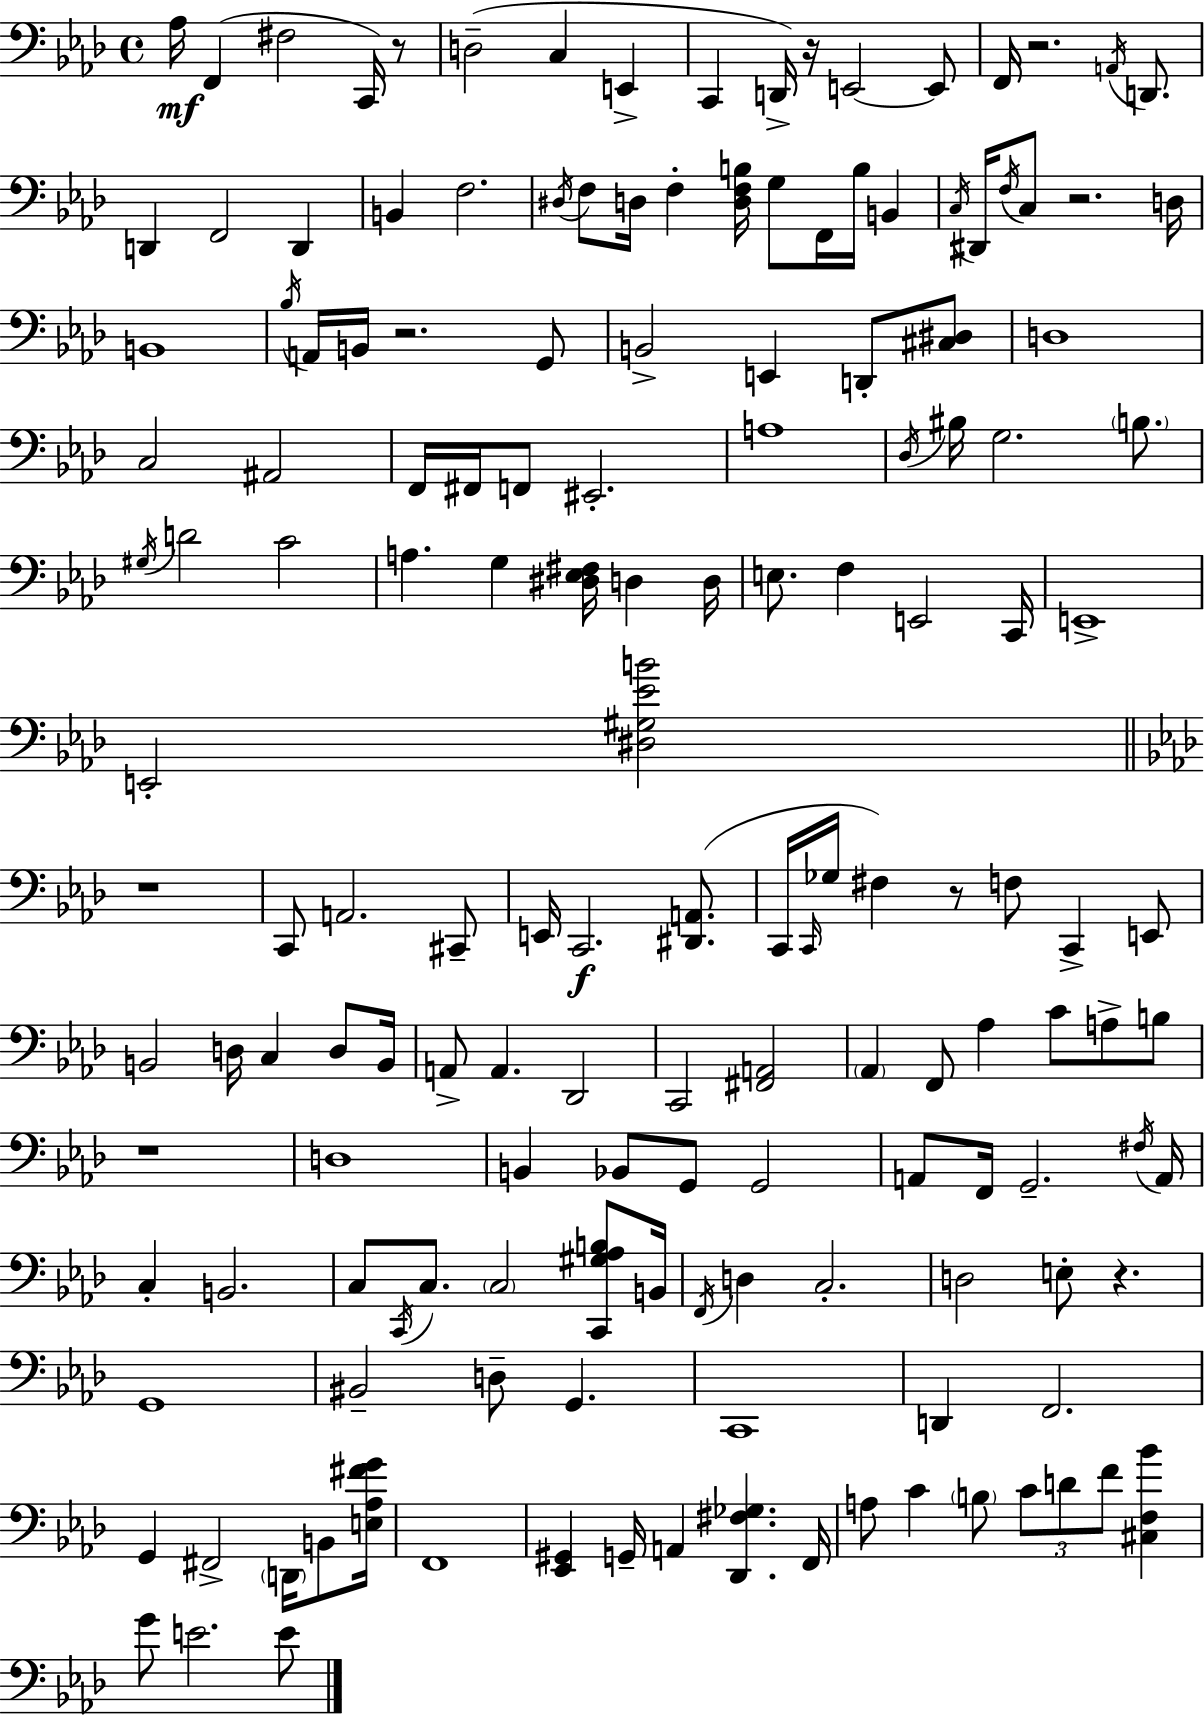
Ab3/s F2/q F#3/h C2/s R/e D3/h C3/q E2/q C2/q D2/s R/s E2/h E2/e F2/s R/h. {A2/s} D2/e. D2/q F2/h D2/q B2/q F3/h. {D#3/s} F3/e D3/s F3/q [D3,F3,B3]/s G3/e F2/s B3/s B2/q {C3/s} D#2/s {F3/s} C3/e R/h. D3/s B2/w {Bb3/s} A2/s B2/s R/h. G2/e B2/h E2/q D2/e [C#3,D#3]/e D3/w C3/h A#2/h F2/s F#2/s F2/e E#2/h. A3/w {Db3/s} B#3/s G3/h. B3/e. {G#3/s} D4/h C4/h A3/q. G3/q [D#3,Eb3,F#3]/s D3/q D3/s E3/e. F3/q E2/h C2/s E2/w E2/h [D#3,G#3,Eb4,B4]/h R/w C2/e A2/h. C#2/e E2/s C2/h. [D#2,A2]/e. C2/s {C2/s} Gb3/s F#3/q R/e F3/e C2/q E2/e B2/h D3/s C3/q D3/e B2/s A2/e A2/q. Db2/h C2/h [F#2,A2]/h Ab2/q F2/e Ab3/q C4/e A3/e B3/e R/w D3/w B2/q Bb2/e G2/e G2/h A2/e F2/s G2/h. {F#3/s} A2/s C3/q B2/h. C3/e {C2/s} C3/e. C3/h [C2,G#3,Ab3,B3]/e B2/s {F2/s} D3/q C3/h. D3/h E3/e R/q. G2/w B#2/h D3/e G2/q. C2/w D2/q F2/h. G2/q F#2/h D2/s B2/e [E3,Ab3,F#4,G4]/s F2/w [Eb2,G#2]/q G2/s A2/q [Db2,F#3,Gb3]/q. F2/s A3/e C4/q B3/e 3(C4/e D4/e F4/e) [C#3,F3,Bb4]/q G4/e E4/h. E4/e